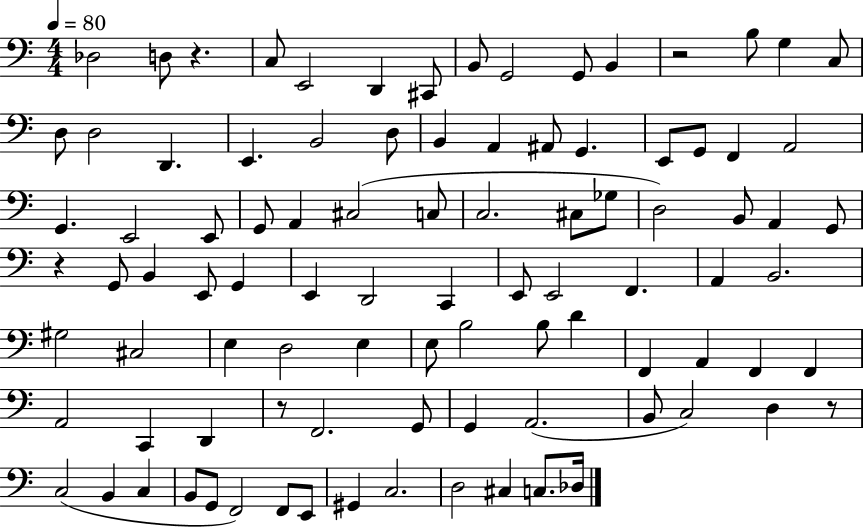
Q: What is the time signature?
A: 4/4